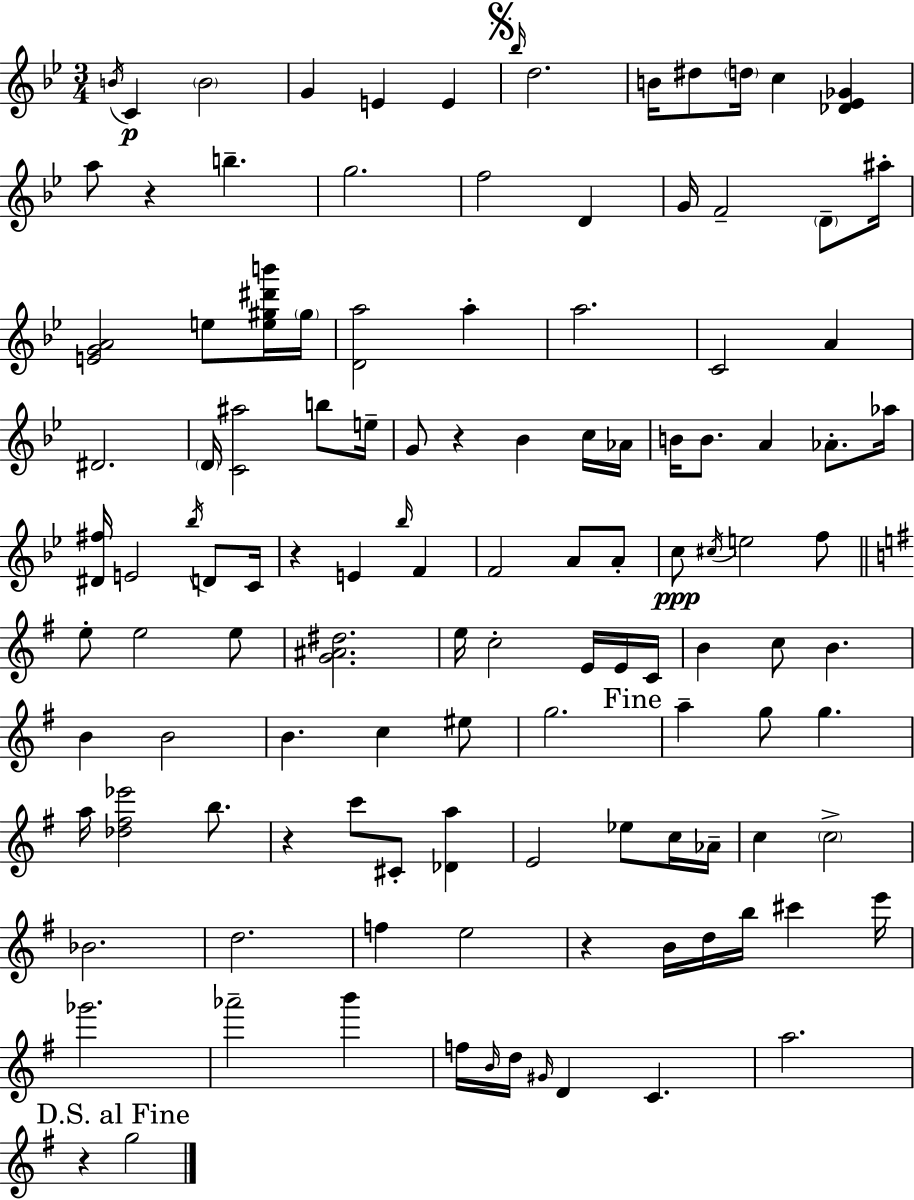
{B4/s} C4/q B4/h G4/q E4/q E4/q {Bb5/s} D5/h. B4/s D#5/e D5/s C5/q [Db4,Eb4,Gb4]/q A5/e R/q B5/q. G5/h. F5/h D4/q G4/s F4/h D4/e A#5/s [E4,G4,A4]/h E5/e [E5,G#5,D#6,B6]/s G#5/s [D4,A5]/h A5/q A5/h. C4/h A4/q D#4/h. D4/s [C4,A#5]/h B5/e E5/s G4/e R/q Bb4/q C5/s Ab4/s B4/s B4/e. A4/q Ab4/e. Ab5/s [D#4,F#5]/s E4/h {Bb5/s} D4/e C4/s R/q E4/q {Bb5/s} F4/q F4/h A4/e A4/e C5/e {C#5/s} E5/h F5/e E5/e E5/h E5/e [G4,A#4,D#5]/h. E5/s C5/h E4/s E4/s C4/s B4/q C5/e B4/q. B4/q B4/h B4/q. C5/q E#5/e G5/h. A5/q G5/e G5/q. A5/s [Db5,F#5,Eb6]/h B5/e. R/q C6/e C#4/e [Db4,A5]/q E4/h Eb5/e C5/s Ab4/s C5/q C5/h Bb4/h. D5/h. F5/q E5/h R/q B4/s D5/s B5/s C#6/q E6/s Gb6/h. Ab6/h B6/q F5/s {B4/s} D5/s {G#4/s} D4/q C4/q. A5/h. R/q G5/h